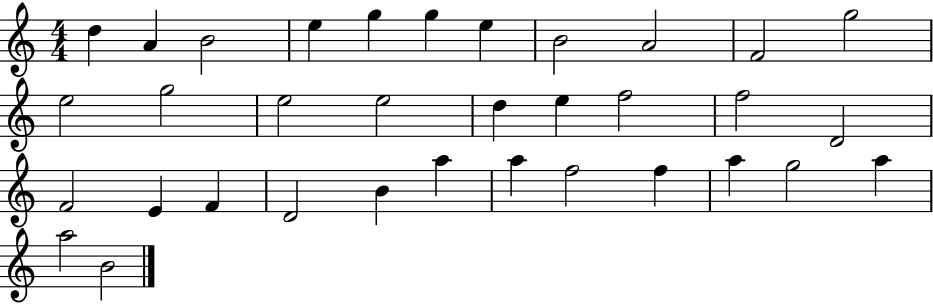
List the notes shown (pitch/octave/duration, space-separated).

D5/q A4/q B4/h E5/q G5/q G5/q E5/q B4/h A4/h F4/h G5/h E5/h G5/h E5/h E5/h D5/q E5/q F5/h F5/h D4/h F4/h E4/q F4/q D4/h B4/q A5/q A5/q F5/h F5/q A5/q G5/h A5/q A5/h B4/h